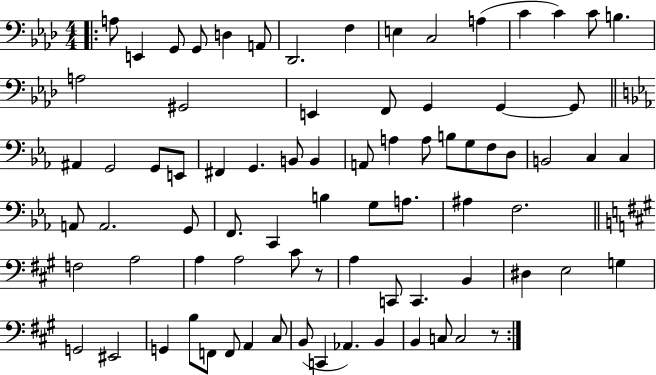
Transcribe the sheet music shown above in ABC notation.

X:1
T:
M:4/4
L:1/8
K:Ab clef=bass
|: =A, =E,,2 G,, G,, =D,2 =A,, | D,,6 F,2 | =E,2 C,4 (=A,2 | C2 C2) C =B,3 |
=A,4 ^G,,4 | =E,,2 F,, G,,2 G,,2- G,, ||
K:Eb clef=bass
^A,,2 G,,4 G,, =E,, | ^F,,2 G,,3 =B,, =B,,2 | =A,, =A,2 =A, =B, G, F, D, | =B,,4 C,2 C,2 |
=A,, =A,,6 G,, | F,,3/2 C,,2 =B,2 G, =A,3/2 | ^A,2 F,6 ||
K:A clef=bass
=F,4 A,4 | A,2 A,4 C z | A,2 =C,, =C,,3 B,,2 | ^D,2 E,4 =G,2 |
=G,,4 ^E,,4 | =G,,2 B, =F,, =F,, A,,2 C, | (B,, =C,,2 _A,,3) B,,2 | B,,2 =C, =C,4 z :|